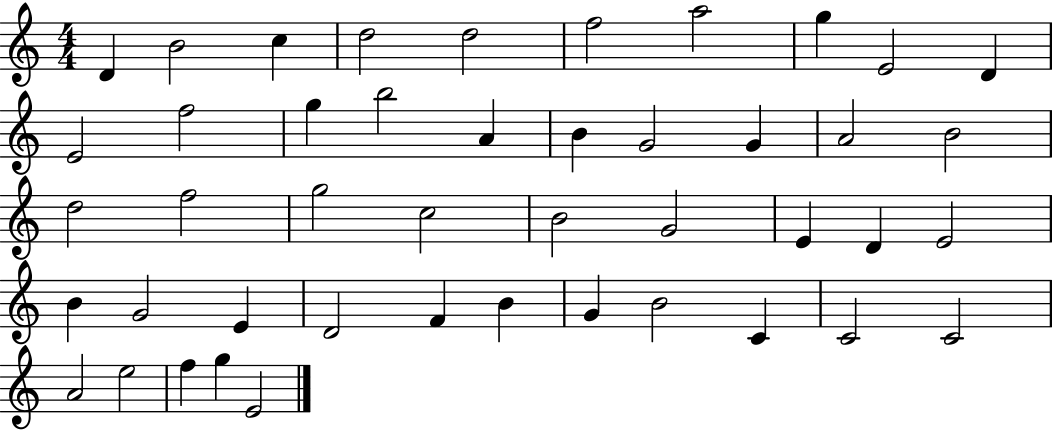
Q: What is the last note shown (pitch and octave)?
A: E4